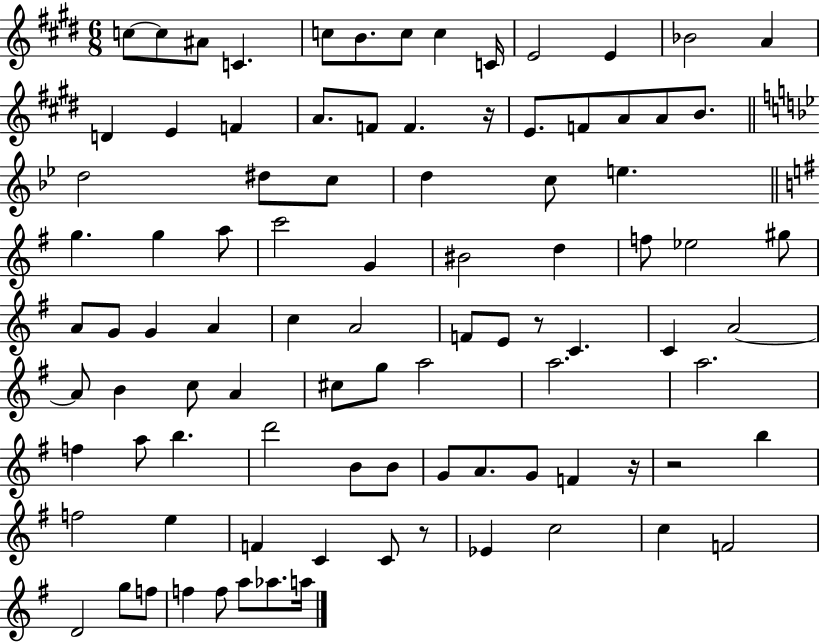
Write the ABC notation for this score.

X:1
T:
M:6/8
L:1/8
K:E
=c- =c ^A =C3 | =c B3/2 =c =c2 =C/2 | E4 E2 | _B4 A2 |
=D2 E2 =F2 | A3/2 =F =F3 z/2 | E3/2 =F A A B3/2 ||
K:Bb
d4 ^d c | d2 c =e3 ||
K:G
g3 g2 a | c'4 G2 | ^B4 d2 | =f _e4 ^g |
A G G2 A2 | c2 A4 | =F E z C3 | C2 A4- |
A B2 c A2 | ^c g a4 | a6 | a6 |
=f2 a b3 | d'4 B B | G A3/2 G =F2 z/2 | z4 b2 |
=f4 e2 | =F2 C2 C z | _E2 c4 | c2 =F4 |
D4 g =f | =f2 =f a _a3/2 =a/2 |]